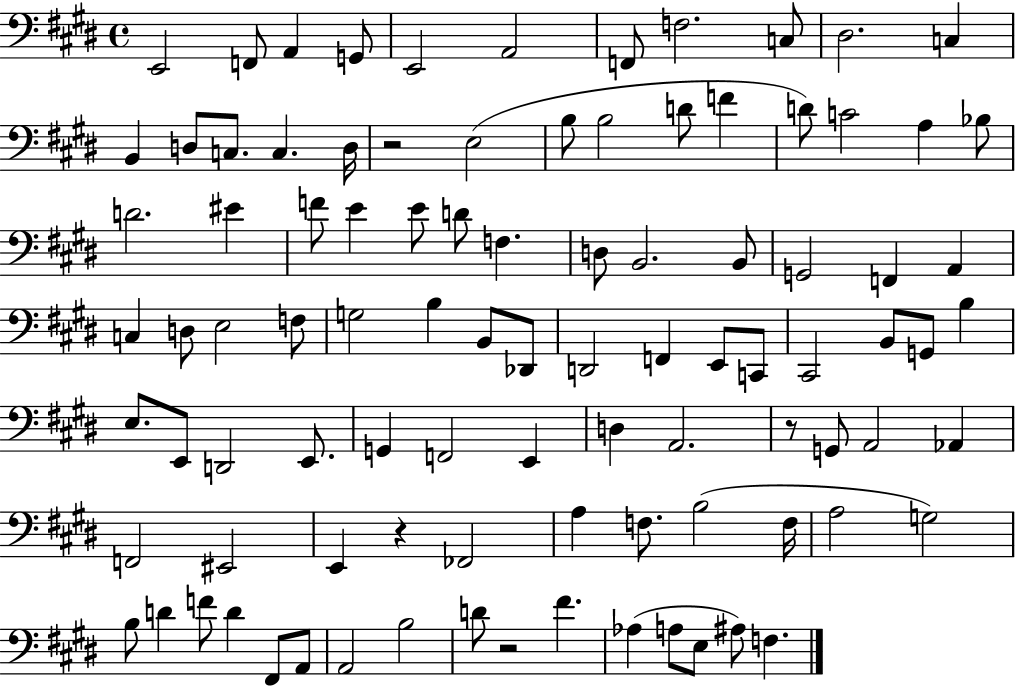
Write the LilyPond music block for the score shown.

{
  \clef bass
  \time 4/4
  \defaultTimeSignature
  \key e \major
  e,2 f,8 a,4 g,8 | e,2 a,2 | f,8 f2. c8 | dis2. c4 | \break b,4 d8 c8. c4. d16 | r2 e2( | b8 b2 d'8 f'4 | d'8) c'2 a4 bes8 | \break d'2. eis'4 | f'8 e'4 e'8 d'8 f4. | d8 b,2. b,8 | g,2 f,4 a,4 | \break c4 d8 e2 f8 | g2 b4 b,8 des,8 | d,2 f,4 e,8 c,8 | cis,2 b,8 g,8 b4 | \break e8. e,8 d,2 e,8. | g,4 f,2 e,4 | d4 a,2. | r8 g,8 a,2 aes,4 | \break f,2 eis,2 | e,4 r4 fes,2 | a4 f8. b2( f16 | a2 g2) | \break b8 d'4 f'8 d'4 fis,8 a,8 | a,2 b2 | d'8 r2 fis'4. | aes4( a8 e8 ais8) f4. | \break \bar "|."
}